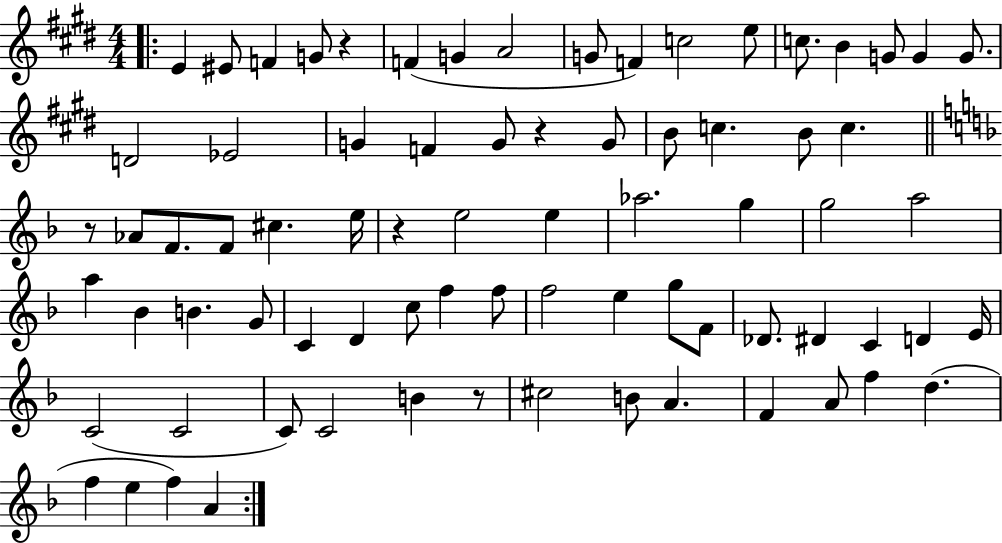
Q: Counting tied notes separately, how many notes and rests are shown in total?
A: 76